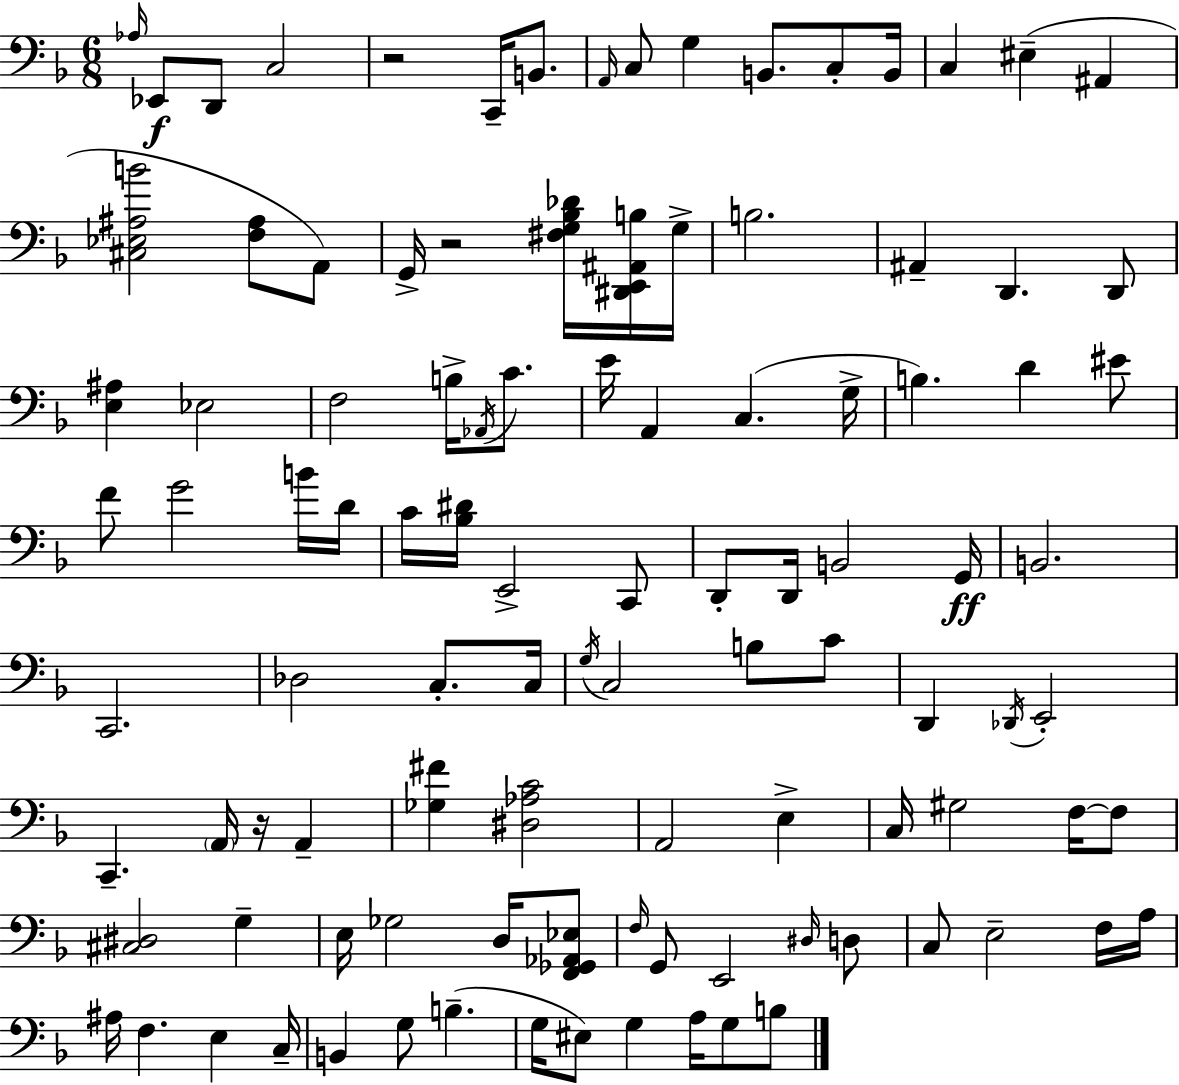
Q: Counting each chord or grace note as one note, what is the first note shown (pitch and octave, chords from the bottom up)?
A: Ab3